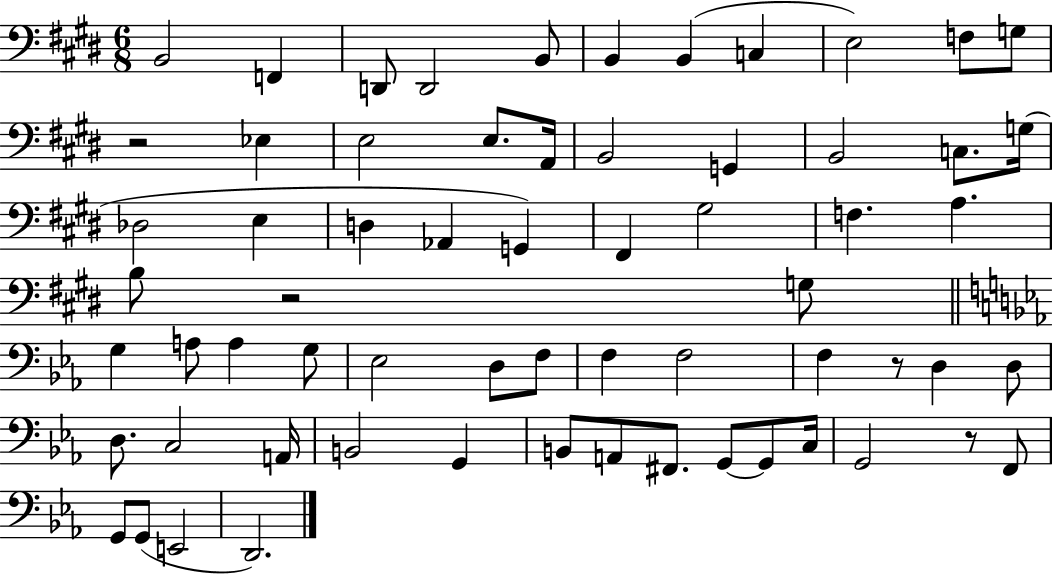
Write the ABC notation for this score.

X:1
T:
M:6/8
L:1/8
K:E clef=bass
B,,4 =F,,2 | =D,, =D,,4 B,, | B,,2 (B,,2 =C,2 | E,4) =F, =G, |
z4 _E,2 | E,4 E,3/2 A,,/2 | B,,4 =G,,2 | B,,4 =C,3/2 (=G,/2 |
_D,4 E,2 | =D,2 _A,,2 =G,,2) | F,,2 G,4 | =F,3 A,3 |
B, z4 =G, ||
K:Eb clef=bass
G,2 =A, =A,2 G, | E,4 D, F, | F,2 F,4 | F,2 z D,2 D, |
D,3/2 C,4 =A,,/2 | =B,,4 G,,2 | =B,, =A,, ^F,,3/2 G,,- G,, C,/2 | G,,4 z F,, |
G,, (G,, =E,,4 | D,,6) |]